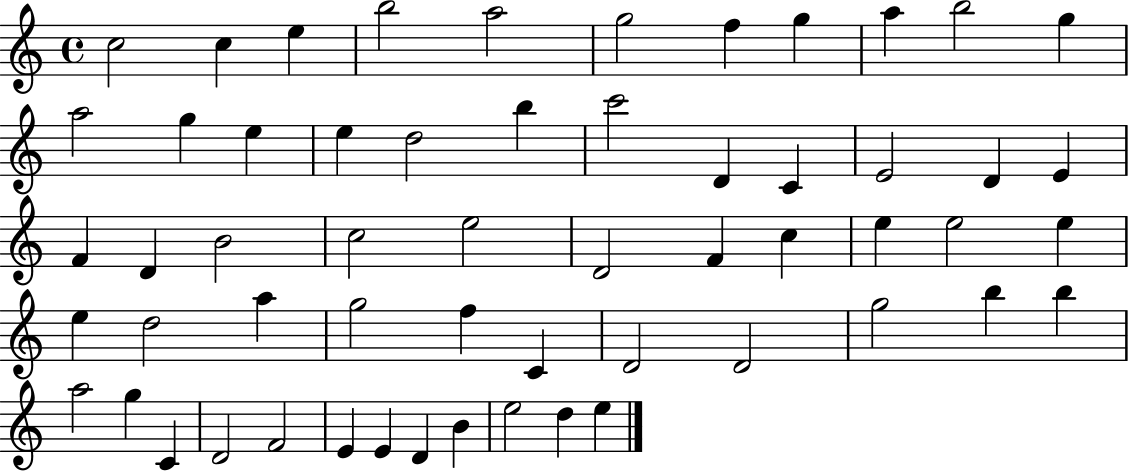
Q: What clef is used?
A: treble